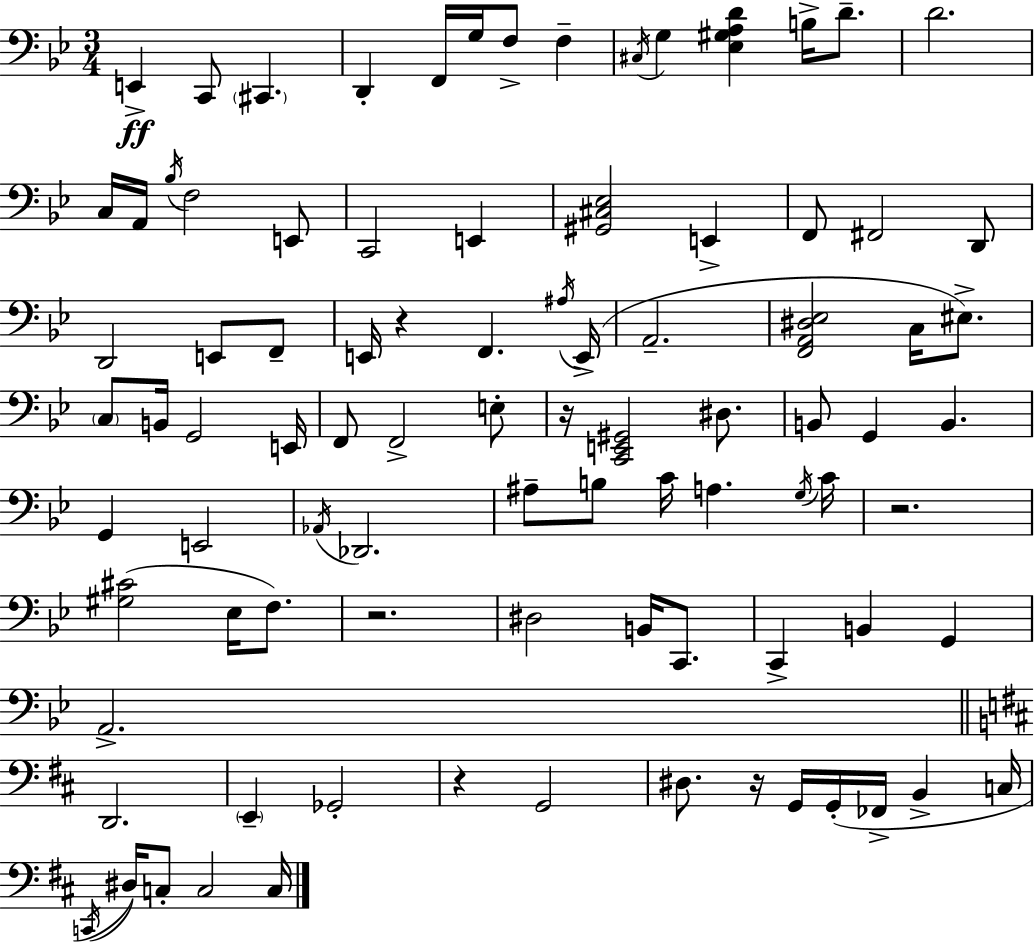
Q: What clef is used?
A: bass